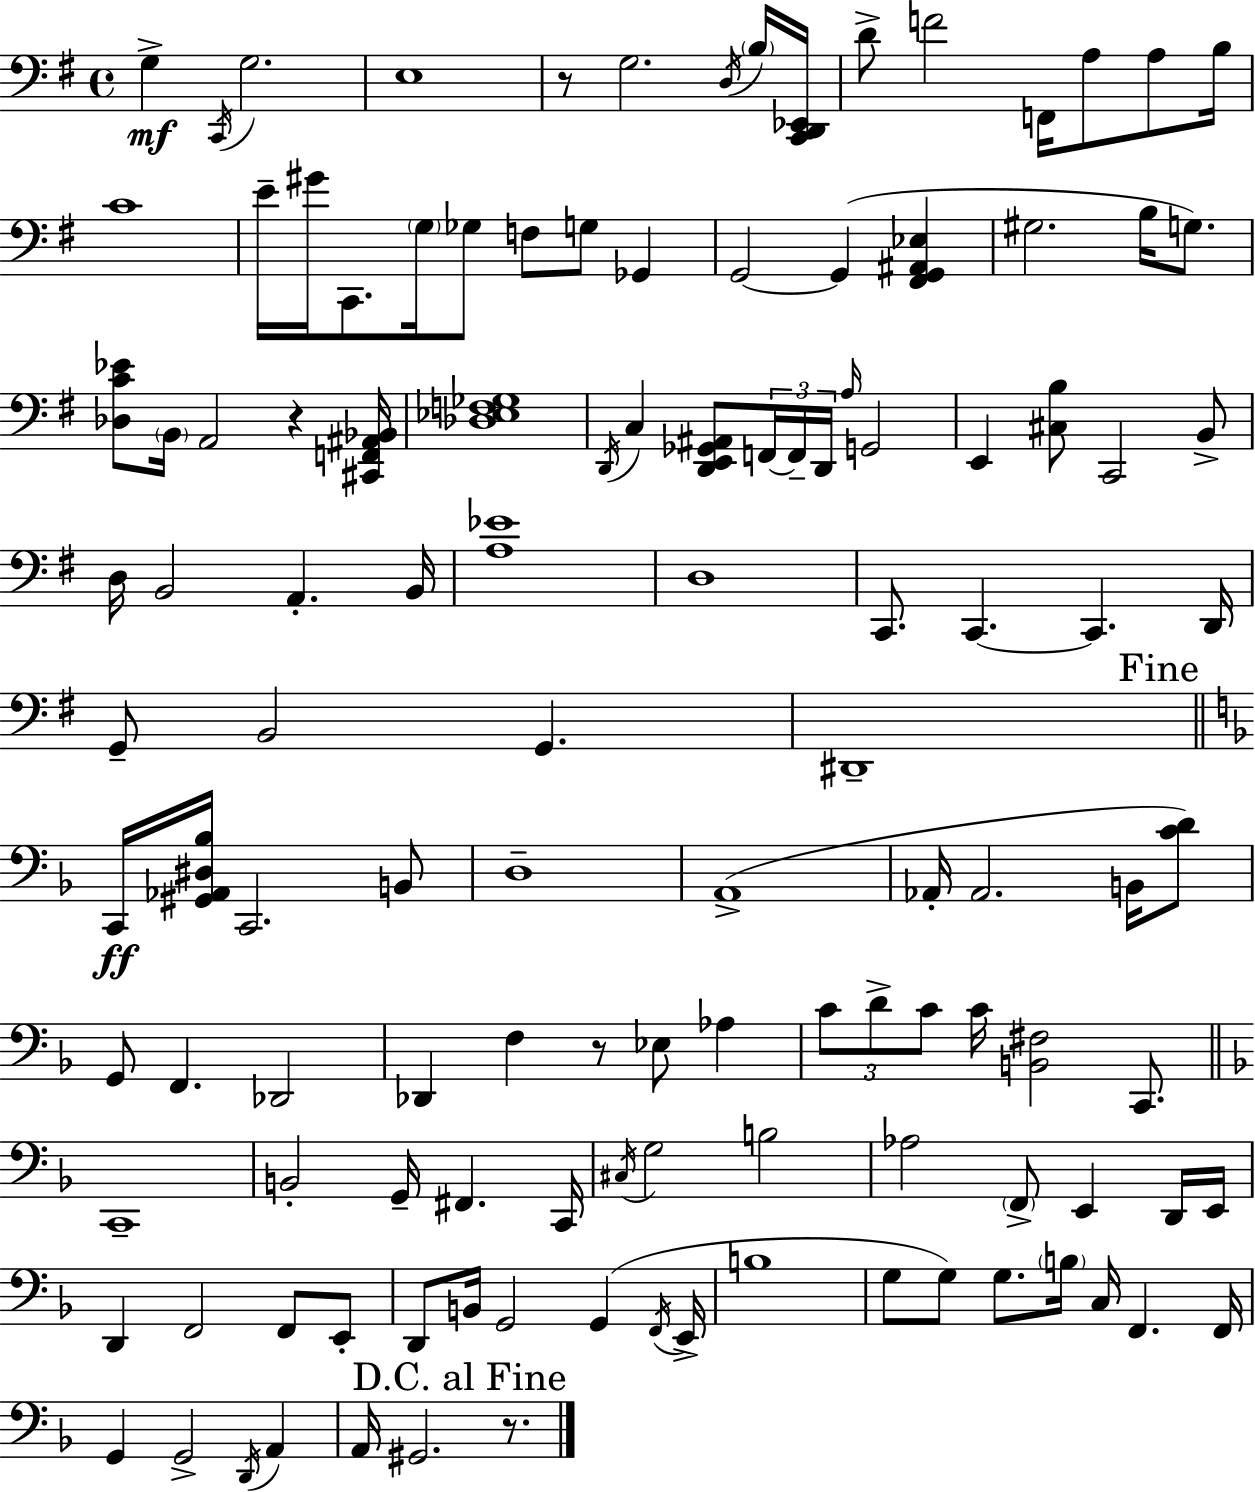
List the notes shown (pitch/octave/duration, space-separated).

G3/q {C2/s} G3/h. E3/w R/e G3/h. {D3/s} B3/s [C2,D2,Eb2]/s D4/e F4/h F2/s A3/e A3/e B3/s C4/w E4/s G#4/s C2/e. G3/s Gb3/e F3/e G3/e Gb2/q G2/h G2/q [F#2,G2,A#2,Eb3]/q G#3/h. B3/s G3/e. [Db3,C4,Eb4]/e B2/s A2/h R/q [C#2,F2,A#2,Bb2]/s [Db3,Eb3,F3,Gb3]/w {D2/s} C3/q [D2,E2,Gb2,A#2]/e 3(F2/s F2/s D2/s) {A3/s} G2/h E2/q [C#3,B3]/e C2/h B2/e D3/s B2/h A2/q. B2/s [A3,Eb4]/w D3/w C2/e. C2/q. C2/q. D2/s G2/e B2/h G2/q. D#2/w C2/s [G#2,Ab2,D#3,Bb3]/s C2/h. B2/e D3/w A2/w Ab2/s Ab2/h. B2/s [C4,D4]/e G2/e F2/q. Db2/h Db2/q F3/q R/e Eb3/e Ab3/q 3(C4/e D4/e C4/e) C4/s [B2,F#3]/h C2/e. C2/w B2/h G2/s F#2/q. C2/s {C#3/s} G3/h B3/h Ab3/h F2/e E2/q D2/s E2/s D2/q F2/h F2/e E2/e D2/e B2/s G2/h G2/q {F2/s} E2/s B3/w G3/e G3/e G3/e. B3/s C3/s F2/q. F2/s G2/q G2/h {D2/s} A2/q A2/s G#2/h. R/e.